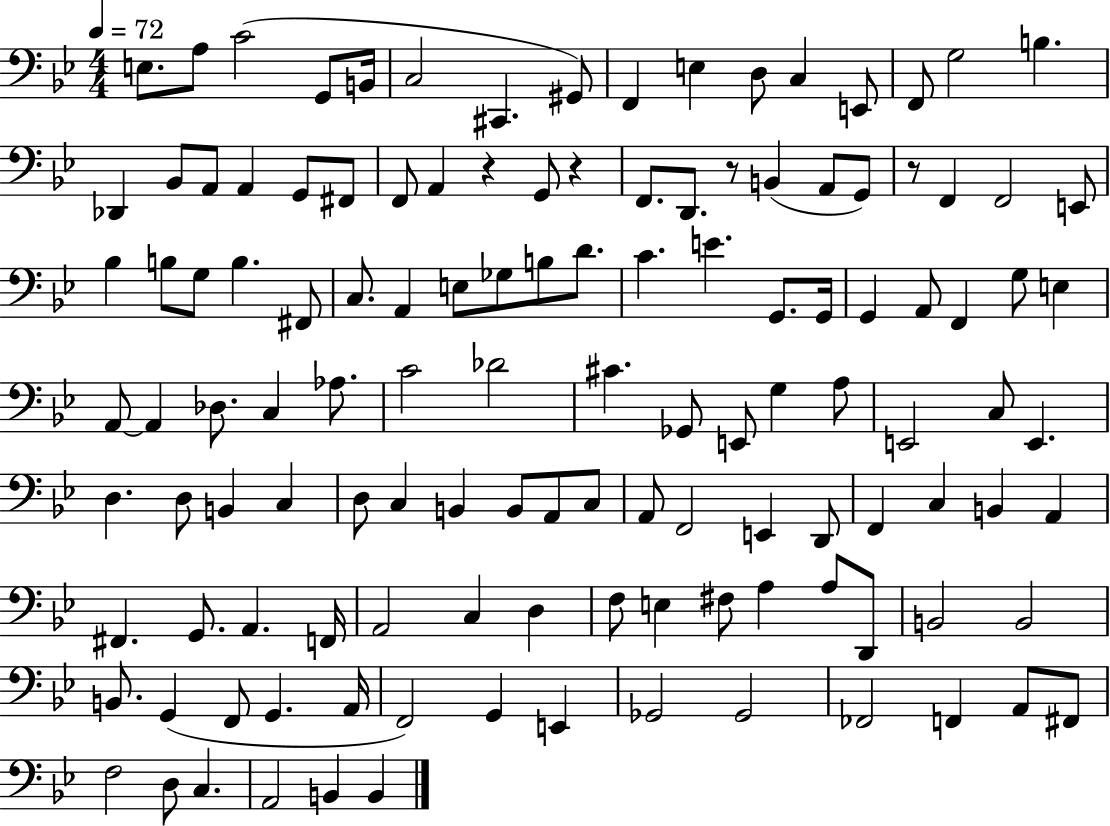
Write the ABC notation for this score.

X:1
T:
M:4/4
L:1/8
Q:1/4=72
K:Bb clef=bass
=E,3/2 A, (C4 G,, =B,,/2 | C,4 ^C,,3 ^G,,) | F,,2 =E,2 D, C,2 =E,, | F,, G,4 =B,3 |
_D,,2 B,, A,, A,,2 G,, ^F,, | F,, A,,2 z2 G,, z2 | F,,3/2 D,,3/2 z (=B,,2 A,, G,,) | z F,,2 F,,4 =E,, |
B,2 =B, G, =B,3 ^F,, | C,3/2 A,,2 =E, _G, =B, D3/2 | C3 =E3 G,,3/2 G,,/2 | G,,2 A,, F,,2 G, =E,2 |
A,,- A,,2 _D,3/2 C,2 _A,3/2 | C4 _D4 | ^C3 _G,, =E,, =G,2 A, | =E,,4 C, =E,,3 |
D,3 D, =B,,2 C,2 | D, C,2 =B,,2 =B,, A,, C, | A,, F,,4 =E,,2 D,, | F,,2 C,2 =B,,2 A,,2 |
^F,,3 G,,3/2 A,,3 =F,,/2 | A,,4 C,2 D,2 | F, =E,2 ^F, A,2 A, D,, | =B,,4 =B,,4 |
=B,,3/2 (G,,2 F,, G,,3 A,,/2 | F,,4) G,,2 =E,,2 | _G,,4 _G,,4 | _F,,4 =F,,2 A,, ^F,, |
F,4 D, C,3 | A,,4 =B,,2 =B,,2 |]